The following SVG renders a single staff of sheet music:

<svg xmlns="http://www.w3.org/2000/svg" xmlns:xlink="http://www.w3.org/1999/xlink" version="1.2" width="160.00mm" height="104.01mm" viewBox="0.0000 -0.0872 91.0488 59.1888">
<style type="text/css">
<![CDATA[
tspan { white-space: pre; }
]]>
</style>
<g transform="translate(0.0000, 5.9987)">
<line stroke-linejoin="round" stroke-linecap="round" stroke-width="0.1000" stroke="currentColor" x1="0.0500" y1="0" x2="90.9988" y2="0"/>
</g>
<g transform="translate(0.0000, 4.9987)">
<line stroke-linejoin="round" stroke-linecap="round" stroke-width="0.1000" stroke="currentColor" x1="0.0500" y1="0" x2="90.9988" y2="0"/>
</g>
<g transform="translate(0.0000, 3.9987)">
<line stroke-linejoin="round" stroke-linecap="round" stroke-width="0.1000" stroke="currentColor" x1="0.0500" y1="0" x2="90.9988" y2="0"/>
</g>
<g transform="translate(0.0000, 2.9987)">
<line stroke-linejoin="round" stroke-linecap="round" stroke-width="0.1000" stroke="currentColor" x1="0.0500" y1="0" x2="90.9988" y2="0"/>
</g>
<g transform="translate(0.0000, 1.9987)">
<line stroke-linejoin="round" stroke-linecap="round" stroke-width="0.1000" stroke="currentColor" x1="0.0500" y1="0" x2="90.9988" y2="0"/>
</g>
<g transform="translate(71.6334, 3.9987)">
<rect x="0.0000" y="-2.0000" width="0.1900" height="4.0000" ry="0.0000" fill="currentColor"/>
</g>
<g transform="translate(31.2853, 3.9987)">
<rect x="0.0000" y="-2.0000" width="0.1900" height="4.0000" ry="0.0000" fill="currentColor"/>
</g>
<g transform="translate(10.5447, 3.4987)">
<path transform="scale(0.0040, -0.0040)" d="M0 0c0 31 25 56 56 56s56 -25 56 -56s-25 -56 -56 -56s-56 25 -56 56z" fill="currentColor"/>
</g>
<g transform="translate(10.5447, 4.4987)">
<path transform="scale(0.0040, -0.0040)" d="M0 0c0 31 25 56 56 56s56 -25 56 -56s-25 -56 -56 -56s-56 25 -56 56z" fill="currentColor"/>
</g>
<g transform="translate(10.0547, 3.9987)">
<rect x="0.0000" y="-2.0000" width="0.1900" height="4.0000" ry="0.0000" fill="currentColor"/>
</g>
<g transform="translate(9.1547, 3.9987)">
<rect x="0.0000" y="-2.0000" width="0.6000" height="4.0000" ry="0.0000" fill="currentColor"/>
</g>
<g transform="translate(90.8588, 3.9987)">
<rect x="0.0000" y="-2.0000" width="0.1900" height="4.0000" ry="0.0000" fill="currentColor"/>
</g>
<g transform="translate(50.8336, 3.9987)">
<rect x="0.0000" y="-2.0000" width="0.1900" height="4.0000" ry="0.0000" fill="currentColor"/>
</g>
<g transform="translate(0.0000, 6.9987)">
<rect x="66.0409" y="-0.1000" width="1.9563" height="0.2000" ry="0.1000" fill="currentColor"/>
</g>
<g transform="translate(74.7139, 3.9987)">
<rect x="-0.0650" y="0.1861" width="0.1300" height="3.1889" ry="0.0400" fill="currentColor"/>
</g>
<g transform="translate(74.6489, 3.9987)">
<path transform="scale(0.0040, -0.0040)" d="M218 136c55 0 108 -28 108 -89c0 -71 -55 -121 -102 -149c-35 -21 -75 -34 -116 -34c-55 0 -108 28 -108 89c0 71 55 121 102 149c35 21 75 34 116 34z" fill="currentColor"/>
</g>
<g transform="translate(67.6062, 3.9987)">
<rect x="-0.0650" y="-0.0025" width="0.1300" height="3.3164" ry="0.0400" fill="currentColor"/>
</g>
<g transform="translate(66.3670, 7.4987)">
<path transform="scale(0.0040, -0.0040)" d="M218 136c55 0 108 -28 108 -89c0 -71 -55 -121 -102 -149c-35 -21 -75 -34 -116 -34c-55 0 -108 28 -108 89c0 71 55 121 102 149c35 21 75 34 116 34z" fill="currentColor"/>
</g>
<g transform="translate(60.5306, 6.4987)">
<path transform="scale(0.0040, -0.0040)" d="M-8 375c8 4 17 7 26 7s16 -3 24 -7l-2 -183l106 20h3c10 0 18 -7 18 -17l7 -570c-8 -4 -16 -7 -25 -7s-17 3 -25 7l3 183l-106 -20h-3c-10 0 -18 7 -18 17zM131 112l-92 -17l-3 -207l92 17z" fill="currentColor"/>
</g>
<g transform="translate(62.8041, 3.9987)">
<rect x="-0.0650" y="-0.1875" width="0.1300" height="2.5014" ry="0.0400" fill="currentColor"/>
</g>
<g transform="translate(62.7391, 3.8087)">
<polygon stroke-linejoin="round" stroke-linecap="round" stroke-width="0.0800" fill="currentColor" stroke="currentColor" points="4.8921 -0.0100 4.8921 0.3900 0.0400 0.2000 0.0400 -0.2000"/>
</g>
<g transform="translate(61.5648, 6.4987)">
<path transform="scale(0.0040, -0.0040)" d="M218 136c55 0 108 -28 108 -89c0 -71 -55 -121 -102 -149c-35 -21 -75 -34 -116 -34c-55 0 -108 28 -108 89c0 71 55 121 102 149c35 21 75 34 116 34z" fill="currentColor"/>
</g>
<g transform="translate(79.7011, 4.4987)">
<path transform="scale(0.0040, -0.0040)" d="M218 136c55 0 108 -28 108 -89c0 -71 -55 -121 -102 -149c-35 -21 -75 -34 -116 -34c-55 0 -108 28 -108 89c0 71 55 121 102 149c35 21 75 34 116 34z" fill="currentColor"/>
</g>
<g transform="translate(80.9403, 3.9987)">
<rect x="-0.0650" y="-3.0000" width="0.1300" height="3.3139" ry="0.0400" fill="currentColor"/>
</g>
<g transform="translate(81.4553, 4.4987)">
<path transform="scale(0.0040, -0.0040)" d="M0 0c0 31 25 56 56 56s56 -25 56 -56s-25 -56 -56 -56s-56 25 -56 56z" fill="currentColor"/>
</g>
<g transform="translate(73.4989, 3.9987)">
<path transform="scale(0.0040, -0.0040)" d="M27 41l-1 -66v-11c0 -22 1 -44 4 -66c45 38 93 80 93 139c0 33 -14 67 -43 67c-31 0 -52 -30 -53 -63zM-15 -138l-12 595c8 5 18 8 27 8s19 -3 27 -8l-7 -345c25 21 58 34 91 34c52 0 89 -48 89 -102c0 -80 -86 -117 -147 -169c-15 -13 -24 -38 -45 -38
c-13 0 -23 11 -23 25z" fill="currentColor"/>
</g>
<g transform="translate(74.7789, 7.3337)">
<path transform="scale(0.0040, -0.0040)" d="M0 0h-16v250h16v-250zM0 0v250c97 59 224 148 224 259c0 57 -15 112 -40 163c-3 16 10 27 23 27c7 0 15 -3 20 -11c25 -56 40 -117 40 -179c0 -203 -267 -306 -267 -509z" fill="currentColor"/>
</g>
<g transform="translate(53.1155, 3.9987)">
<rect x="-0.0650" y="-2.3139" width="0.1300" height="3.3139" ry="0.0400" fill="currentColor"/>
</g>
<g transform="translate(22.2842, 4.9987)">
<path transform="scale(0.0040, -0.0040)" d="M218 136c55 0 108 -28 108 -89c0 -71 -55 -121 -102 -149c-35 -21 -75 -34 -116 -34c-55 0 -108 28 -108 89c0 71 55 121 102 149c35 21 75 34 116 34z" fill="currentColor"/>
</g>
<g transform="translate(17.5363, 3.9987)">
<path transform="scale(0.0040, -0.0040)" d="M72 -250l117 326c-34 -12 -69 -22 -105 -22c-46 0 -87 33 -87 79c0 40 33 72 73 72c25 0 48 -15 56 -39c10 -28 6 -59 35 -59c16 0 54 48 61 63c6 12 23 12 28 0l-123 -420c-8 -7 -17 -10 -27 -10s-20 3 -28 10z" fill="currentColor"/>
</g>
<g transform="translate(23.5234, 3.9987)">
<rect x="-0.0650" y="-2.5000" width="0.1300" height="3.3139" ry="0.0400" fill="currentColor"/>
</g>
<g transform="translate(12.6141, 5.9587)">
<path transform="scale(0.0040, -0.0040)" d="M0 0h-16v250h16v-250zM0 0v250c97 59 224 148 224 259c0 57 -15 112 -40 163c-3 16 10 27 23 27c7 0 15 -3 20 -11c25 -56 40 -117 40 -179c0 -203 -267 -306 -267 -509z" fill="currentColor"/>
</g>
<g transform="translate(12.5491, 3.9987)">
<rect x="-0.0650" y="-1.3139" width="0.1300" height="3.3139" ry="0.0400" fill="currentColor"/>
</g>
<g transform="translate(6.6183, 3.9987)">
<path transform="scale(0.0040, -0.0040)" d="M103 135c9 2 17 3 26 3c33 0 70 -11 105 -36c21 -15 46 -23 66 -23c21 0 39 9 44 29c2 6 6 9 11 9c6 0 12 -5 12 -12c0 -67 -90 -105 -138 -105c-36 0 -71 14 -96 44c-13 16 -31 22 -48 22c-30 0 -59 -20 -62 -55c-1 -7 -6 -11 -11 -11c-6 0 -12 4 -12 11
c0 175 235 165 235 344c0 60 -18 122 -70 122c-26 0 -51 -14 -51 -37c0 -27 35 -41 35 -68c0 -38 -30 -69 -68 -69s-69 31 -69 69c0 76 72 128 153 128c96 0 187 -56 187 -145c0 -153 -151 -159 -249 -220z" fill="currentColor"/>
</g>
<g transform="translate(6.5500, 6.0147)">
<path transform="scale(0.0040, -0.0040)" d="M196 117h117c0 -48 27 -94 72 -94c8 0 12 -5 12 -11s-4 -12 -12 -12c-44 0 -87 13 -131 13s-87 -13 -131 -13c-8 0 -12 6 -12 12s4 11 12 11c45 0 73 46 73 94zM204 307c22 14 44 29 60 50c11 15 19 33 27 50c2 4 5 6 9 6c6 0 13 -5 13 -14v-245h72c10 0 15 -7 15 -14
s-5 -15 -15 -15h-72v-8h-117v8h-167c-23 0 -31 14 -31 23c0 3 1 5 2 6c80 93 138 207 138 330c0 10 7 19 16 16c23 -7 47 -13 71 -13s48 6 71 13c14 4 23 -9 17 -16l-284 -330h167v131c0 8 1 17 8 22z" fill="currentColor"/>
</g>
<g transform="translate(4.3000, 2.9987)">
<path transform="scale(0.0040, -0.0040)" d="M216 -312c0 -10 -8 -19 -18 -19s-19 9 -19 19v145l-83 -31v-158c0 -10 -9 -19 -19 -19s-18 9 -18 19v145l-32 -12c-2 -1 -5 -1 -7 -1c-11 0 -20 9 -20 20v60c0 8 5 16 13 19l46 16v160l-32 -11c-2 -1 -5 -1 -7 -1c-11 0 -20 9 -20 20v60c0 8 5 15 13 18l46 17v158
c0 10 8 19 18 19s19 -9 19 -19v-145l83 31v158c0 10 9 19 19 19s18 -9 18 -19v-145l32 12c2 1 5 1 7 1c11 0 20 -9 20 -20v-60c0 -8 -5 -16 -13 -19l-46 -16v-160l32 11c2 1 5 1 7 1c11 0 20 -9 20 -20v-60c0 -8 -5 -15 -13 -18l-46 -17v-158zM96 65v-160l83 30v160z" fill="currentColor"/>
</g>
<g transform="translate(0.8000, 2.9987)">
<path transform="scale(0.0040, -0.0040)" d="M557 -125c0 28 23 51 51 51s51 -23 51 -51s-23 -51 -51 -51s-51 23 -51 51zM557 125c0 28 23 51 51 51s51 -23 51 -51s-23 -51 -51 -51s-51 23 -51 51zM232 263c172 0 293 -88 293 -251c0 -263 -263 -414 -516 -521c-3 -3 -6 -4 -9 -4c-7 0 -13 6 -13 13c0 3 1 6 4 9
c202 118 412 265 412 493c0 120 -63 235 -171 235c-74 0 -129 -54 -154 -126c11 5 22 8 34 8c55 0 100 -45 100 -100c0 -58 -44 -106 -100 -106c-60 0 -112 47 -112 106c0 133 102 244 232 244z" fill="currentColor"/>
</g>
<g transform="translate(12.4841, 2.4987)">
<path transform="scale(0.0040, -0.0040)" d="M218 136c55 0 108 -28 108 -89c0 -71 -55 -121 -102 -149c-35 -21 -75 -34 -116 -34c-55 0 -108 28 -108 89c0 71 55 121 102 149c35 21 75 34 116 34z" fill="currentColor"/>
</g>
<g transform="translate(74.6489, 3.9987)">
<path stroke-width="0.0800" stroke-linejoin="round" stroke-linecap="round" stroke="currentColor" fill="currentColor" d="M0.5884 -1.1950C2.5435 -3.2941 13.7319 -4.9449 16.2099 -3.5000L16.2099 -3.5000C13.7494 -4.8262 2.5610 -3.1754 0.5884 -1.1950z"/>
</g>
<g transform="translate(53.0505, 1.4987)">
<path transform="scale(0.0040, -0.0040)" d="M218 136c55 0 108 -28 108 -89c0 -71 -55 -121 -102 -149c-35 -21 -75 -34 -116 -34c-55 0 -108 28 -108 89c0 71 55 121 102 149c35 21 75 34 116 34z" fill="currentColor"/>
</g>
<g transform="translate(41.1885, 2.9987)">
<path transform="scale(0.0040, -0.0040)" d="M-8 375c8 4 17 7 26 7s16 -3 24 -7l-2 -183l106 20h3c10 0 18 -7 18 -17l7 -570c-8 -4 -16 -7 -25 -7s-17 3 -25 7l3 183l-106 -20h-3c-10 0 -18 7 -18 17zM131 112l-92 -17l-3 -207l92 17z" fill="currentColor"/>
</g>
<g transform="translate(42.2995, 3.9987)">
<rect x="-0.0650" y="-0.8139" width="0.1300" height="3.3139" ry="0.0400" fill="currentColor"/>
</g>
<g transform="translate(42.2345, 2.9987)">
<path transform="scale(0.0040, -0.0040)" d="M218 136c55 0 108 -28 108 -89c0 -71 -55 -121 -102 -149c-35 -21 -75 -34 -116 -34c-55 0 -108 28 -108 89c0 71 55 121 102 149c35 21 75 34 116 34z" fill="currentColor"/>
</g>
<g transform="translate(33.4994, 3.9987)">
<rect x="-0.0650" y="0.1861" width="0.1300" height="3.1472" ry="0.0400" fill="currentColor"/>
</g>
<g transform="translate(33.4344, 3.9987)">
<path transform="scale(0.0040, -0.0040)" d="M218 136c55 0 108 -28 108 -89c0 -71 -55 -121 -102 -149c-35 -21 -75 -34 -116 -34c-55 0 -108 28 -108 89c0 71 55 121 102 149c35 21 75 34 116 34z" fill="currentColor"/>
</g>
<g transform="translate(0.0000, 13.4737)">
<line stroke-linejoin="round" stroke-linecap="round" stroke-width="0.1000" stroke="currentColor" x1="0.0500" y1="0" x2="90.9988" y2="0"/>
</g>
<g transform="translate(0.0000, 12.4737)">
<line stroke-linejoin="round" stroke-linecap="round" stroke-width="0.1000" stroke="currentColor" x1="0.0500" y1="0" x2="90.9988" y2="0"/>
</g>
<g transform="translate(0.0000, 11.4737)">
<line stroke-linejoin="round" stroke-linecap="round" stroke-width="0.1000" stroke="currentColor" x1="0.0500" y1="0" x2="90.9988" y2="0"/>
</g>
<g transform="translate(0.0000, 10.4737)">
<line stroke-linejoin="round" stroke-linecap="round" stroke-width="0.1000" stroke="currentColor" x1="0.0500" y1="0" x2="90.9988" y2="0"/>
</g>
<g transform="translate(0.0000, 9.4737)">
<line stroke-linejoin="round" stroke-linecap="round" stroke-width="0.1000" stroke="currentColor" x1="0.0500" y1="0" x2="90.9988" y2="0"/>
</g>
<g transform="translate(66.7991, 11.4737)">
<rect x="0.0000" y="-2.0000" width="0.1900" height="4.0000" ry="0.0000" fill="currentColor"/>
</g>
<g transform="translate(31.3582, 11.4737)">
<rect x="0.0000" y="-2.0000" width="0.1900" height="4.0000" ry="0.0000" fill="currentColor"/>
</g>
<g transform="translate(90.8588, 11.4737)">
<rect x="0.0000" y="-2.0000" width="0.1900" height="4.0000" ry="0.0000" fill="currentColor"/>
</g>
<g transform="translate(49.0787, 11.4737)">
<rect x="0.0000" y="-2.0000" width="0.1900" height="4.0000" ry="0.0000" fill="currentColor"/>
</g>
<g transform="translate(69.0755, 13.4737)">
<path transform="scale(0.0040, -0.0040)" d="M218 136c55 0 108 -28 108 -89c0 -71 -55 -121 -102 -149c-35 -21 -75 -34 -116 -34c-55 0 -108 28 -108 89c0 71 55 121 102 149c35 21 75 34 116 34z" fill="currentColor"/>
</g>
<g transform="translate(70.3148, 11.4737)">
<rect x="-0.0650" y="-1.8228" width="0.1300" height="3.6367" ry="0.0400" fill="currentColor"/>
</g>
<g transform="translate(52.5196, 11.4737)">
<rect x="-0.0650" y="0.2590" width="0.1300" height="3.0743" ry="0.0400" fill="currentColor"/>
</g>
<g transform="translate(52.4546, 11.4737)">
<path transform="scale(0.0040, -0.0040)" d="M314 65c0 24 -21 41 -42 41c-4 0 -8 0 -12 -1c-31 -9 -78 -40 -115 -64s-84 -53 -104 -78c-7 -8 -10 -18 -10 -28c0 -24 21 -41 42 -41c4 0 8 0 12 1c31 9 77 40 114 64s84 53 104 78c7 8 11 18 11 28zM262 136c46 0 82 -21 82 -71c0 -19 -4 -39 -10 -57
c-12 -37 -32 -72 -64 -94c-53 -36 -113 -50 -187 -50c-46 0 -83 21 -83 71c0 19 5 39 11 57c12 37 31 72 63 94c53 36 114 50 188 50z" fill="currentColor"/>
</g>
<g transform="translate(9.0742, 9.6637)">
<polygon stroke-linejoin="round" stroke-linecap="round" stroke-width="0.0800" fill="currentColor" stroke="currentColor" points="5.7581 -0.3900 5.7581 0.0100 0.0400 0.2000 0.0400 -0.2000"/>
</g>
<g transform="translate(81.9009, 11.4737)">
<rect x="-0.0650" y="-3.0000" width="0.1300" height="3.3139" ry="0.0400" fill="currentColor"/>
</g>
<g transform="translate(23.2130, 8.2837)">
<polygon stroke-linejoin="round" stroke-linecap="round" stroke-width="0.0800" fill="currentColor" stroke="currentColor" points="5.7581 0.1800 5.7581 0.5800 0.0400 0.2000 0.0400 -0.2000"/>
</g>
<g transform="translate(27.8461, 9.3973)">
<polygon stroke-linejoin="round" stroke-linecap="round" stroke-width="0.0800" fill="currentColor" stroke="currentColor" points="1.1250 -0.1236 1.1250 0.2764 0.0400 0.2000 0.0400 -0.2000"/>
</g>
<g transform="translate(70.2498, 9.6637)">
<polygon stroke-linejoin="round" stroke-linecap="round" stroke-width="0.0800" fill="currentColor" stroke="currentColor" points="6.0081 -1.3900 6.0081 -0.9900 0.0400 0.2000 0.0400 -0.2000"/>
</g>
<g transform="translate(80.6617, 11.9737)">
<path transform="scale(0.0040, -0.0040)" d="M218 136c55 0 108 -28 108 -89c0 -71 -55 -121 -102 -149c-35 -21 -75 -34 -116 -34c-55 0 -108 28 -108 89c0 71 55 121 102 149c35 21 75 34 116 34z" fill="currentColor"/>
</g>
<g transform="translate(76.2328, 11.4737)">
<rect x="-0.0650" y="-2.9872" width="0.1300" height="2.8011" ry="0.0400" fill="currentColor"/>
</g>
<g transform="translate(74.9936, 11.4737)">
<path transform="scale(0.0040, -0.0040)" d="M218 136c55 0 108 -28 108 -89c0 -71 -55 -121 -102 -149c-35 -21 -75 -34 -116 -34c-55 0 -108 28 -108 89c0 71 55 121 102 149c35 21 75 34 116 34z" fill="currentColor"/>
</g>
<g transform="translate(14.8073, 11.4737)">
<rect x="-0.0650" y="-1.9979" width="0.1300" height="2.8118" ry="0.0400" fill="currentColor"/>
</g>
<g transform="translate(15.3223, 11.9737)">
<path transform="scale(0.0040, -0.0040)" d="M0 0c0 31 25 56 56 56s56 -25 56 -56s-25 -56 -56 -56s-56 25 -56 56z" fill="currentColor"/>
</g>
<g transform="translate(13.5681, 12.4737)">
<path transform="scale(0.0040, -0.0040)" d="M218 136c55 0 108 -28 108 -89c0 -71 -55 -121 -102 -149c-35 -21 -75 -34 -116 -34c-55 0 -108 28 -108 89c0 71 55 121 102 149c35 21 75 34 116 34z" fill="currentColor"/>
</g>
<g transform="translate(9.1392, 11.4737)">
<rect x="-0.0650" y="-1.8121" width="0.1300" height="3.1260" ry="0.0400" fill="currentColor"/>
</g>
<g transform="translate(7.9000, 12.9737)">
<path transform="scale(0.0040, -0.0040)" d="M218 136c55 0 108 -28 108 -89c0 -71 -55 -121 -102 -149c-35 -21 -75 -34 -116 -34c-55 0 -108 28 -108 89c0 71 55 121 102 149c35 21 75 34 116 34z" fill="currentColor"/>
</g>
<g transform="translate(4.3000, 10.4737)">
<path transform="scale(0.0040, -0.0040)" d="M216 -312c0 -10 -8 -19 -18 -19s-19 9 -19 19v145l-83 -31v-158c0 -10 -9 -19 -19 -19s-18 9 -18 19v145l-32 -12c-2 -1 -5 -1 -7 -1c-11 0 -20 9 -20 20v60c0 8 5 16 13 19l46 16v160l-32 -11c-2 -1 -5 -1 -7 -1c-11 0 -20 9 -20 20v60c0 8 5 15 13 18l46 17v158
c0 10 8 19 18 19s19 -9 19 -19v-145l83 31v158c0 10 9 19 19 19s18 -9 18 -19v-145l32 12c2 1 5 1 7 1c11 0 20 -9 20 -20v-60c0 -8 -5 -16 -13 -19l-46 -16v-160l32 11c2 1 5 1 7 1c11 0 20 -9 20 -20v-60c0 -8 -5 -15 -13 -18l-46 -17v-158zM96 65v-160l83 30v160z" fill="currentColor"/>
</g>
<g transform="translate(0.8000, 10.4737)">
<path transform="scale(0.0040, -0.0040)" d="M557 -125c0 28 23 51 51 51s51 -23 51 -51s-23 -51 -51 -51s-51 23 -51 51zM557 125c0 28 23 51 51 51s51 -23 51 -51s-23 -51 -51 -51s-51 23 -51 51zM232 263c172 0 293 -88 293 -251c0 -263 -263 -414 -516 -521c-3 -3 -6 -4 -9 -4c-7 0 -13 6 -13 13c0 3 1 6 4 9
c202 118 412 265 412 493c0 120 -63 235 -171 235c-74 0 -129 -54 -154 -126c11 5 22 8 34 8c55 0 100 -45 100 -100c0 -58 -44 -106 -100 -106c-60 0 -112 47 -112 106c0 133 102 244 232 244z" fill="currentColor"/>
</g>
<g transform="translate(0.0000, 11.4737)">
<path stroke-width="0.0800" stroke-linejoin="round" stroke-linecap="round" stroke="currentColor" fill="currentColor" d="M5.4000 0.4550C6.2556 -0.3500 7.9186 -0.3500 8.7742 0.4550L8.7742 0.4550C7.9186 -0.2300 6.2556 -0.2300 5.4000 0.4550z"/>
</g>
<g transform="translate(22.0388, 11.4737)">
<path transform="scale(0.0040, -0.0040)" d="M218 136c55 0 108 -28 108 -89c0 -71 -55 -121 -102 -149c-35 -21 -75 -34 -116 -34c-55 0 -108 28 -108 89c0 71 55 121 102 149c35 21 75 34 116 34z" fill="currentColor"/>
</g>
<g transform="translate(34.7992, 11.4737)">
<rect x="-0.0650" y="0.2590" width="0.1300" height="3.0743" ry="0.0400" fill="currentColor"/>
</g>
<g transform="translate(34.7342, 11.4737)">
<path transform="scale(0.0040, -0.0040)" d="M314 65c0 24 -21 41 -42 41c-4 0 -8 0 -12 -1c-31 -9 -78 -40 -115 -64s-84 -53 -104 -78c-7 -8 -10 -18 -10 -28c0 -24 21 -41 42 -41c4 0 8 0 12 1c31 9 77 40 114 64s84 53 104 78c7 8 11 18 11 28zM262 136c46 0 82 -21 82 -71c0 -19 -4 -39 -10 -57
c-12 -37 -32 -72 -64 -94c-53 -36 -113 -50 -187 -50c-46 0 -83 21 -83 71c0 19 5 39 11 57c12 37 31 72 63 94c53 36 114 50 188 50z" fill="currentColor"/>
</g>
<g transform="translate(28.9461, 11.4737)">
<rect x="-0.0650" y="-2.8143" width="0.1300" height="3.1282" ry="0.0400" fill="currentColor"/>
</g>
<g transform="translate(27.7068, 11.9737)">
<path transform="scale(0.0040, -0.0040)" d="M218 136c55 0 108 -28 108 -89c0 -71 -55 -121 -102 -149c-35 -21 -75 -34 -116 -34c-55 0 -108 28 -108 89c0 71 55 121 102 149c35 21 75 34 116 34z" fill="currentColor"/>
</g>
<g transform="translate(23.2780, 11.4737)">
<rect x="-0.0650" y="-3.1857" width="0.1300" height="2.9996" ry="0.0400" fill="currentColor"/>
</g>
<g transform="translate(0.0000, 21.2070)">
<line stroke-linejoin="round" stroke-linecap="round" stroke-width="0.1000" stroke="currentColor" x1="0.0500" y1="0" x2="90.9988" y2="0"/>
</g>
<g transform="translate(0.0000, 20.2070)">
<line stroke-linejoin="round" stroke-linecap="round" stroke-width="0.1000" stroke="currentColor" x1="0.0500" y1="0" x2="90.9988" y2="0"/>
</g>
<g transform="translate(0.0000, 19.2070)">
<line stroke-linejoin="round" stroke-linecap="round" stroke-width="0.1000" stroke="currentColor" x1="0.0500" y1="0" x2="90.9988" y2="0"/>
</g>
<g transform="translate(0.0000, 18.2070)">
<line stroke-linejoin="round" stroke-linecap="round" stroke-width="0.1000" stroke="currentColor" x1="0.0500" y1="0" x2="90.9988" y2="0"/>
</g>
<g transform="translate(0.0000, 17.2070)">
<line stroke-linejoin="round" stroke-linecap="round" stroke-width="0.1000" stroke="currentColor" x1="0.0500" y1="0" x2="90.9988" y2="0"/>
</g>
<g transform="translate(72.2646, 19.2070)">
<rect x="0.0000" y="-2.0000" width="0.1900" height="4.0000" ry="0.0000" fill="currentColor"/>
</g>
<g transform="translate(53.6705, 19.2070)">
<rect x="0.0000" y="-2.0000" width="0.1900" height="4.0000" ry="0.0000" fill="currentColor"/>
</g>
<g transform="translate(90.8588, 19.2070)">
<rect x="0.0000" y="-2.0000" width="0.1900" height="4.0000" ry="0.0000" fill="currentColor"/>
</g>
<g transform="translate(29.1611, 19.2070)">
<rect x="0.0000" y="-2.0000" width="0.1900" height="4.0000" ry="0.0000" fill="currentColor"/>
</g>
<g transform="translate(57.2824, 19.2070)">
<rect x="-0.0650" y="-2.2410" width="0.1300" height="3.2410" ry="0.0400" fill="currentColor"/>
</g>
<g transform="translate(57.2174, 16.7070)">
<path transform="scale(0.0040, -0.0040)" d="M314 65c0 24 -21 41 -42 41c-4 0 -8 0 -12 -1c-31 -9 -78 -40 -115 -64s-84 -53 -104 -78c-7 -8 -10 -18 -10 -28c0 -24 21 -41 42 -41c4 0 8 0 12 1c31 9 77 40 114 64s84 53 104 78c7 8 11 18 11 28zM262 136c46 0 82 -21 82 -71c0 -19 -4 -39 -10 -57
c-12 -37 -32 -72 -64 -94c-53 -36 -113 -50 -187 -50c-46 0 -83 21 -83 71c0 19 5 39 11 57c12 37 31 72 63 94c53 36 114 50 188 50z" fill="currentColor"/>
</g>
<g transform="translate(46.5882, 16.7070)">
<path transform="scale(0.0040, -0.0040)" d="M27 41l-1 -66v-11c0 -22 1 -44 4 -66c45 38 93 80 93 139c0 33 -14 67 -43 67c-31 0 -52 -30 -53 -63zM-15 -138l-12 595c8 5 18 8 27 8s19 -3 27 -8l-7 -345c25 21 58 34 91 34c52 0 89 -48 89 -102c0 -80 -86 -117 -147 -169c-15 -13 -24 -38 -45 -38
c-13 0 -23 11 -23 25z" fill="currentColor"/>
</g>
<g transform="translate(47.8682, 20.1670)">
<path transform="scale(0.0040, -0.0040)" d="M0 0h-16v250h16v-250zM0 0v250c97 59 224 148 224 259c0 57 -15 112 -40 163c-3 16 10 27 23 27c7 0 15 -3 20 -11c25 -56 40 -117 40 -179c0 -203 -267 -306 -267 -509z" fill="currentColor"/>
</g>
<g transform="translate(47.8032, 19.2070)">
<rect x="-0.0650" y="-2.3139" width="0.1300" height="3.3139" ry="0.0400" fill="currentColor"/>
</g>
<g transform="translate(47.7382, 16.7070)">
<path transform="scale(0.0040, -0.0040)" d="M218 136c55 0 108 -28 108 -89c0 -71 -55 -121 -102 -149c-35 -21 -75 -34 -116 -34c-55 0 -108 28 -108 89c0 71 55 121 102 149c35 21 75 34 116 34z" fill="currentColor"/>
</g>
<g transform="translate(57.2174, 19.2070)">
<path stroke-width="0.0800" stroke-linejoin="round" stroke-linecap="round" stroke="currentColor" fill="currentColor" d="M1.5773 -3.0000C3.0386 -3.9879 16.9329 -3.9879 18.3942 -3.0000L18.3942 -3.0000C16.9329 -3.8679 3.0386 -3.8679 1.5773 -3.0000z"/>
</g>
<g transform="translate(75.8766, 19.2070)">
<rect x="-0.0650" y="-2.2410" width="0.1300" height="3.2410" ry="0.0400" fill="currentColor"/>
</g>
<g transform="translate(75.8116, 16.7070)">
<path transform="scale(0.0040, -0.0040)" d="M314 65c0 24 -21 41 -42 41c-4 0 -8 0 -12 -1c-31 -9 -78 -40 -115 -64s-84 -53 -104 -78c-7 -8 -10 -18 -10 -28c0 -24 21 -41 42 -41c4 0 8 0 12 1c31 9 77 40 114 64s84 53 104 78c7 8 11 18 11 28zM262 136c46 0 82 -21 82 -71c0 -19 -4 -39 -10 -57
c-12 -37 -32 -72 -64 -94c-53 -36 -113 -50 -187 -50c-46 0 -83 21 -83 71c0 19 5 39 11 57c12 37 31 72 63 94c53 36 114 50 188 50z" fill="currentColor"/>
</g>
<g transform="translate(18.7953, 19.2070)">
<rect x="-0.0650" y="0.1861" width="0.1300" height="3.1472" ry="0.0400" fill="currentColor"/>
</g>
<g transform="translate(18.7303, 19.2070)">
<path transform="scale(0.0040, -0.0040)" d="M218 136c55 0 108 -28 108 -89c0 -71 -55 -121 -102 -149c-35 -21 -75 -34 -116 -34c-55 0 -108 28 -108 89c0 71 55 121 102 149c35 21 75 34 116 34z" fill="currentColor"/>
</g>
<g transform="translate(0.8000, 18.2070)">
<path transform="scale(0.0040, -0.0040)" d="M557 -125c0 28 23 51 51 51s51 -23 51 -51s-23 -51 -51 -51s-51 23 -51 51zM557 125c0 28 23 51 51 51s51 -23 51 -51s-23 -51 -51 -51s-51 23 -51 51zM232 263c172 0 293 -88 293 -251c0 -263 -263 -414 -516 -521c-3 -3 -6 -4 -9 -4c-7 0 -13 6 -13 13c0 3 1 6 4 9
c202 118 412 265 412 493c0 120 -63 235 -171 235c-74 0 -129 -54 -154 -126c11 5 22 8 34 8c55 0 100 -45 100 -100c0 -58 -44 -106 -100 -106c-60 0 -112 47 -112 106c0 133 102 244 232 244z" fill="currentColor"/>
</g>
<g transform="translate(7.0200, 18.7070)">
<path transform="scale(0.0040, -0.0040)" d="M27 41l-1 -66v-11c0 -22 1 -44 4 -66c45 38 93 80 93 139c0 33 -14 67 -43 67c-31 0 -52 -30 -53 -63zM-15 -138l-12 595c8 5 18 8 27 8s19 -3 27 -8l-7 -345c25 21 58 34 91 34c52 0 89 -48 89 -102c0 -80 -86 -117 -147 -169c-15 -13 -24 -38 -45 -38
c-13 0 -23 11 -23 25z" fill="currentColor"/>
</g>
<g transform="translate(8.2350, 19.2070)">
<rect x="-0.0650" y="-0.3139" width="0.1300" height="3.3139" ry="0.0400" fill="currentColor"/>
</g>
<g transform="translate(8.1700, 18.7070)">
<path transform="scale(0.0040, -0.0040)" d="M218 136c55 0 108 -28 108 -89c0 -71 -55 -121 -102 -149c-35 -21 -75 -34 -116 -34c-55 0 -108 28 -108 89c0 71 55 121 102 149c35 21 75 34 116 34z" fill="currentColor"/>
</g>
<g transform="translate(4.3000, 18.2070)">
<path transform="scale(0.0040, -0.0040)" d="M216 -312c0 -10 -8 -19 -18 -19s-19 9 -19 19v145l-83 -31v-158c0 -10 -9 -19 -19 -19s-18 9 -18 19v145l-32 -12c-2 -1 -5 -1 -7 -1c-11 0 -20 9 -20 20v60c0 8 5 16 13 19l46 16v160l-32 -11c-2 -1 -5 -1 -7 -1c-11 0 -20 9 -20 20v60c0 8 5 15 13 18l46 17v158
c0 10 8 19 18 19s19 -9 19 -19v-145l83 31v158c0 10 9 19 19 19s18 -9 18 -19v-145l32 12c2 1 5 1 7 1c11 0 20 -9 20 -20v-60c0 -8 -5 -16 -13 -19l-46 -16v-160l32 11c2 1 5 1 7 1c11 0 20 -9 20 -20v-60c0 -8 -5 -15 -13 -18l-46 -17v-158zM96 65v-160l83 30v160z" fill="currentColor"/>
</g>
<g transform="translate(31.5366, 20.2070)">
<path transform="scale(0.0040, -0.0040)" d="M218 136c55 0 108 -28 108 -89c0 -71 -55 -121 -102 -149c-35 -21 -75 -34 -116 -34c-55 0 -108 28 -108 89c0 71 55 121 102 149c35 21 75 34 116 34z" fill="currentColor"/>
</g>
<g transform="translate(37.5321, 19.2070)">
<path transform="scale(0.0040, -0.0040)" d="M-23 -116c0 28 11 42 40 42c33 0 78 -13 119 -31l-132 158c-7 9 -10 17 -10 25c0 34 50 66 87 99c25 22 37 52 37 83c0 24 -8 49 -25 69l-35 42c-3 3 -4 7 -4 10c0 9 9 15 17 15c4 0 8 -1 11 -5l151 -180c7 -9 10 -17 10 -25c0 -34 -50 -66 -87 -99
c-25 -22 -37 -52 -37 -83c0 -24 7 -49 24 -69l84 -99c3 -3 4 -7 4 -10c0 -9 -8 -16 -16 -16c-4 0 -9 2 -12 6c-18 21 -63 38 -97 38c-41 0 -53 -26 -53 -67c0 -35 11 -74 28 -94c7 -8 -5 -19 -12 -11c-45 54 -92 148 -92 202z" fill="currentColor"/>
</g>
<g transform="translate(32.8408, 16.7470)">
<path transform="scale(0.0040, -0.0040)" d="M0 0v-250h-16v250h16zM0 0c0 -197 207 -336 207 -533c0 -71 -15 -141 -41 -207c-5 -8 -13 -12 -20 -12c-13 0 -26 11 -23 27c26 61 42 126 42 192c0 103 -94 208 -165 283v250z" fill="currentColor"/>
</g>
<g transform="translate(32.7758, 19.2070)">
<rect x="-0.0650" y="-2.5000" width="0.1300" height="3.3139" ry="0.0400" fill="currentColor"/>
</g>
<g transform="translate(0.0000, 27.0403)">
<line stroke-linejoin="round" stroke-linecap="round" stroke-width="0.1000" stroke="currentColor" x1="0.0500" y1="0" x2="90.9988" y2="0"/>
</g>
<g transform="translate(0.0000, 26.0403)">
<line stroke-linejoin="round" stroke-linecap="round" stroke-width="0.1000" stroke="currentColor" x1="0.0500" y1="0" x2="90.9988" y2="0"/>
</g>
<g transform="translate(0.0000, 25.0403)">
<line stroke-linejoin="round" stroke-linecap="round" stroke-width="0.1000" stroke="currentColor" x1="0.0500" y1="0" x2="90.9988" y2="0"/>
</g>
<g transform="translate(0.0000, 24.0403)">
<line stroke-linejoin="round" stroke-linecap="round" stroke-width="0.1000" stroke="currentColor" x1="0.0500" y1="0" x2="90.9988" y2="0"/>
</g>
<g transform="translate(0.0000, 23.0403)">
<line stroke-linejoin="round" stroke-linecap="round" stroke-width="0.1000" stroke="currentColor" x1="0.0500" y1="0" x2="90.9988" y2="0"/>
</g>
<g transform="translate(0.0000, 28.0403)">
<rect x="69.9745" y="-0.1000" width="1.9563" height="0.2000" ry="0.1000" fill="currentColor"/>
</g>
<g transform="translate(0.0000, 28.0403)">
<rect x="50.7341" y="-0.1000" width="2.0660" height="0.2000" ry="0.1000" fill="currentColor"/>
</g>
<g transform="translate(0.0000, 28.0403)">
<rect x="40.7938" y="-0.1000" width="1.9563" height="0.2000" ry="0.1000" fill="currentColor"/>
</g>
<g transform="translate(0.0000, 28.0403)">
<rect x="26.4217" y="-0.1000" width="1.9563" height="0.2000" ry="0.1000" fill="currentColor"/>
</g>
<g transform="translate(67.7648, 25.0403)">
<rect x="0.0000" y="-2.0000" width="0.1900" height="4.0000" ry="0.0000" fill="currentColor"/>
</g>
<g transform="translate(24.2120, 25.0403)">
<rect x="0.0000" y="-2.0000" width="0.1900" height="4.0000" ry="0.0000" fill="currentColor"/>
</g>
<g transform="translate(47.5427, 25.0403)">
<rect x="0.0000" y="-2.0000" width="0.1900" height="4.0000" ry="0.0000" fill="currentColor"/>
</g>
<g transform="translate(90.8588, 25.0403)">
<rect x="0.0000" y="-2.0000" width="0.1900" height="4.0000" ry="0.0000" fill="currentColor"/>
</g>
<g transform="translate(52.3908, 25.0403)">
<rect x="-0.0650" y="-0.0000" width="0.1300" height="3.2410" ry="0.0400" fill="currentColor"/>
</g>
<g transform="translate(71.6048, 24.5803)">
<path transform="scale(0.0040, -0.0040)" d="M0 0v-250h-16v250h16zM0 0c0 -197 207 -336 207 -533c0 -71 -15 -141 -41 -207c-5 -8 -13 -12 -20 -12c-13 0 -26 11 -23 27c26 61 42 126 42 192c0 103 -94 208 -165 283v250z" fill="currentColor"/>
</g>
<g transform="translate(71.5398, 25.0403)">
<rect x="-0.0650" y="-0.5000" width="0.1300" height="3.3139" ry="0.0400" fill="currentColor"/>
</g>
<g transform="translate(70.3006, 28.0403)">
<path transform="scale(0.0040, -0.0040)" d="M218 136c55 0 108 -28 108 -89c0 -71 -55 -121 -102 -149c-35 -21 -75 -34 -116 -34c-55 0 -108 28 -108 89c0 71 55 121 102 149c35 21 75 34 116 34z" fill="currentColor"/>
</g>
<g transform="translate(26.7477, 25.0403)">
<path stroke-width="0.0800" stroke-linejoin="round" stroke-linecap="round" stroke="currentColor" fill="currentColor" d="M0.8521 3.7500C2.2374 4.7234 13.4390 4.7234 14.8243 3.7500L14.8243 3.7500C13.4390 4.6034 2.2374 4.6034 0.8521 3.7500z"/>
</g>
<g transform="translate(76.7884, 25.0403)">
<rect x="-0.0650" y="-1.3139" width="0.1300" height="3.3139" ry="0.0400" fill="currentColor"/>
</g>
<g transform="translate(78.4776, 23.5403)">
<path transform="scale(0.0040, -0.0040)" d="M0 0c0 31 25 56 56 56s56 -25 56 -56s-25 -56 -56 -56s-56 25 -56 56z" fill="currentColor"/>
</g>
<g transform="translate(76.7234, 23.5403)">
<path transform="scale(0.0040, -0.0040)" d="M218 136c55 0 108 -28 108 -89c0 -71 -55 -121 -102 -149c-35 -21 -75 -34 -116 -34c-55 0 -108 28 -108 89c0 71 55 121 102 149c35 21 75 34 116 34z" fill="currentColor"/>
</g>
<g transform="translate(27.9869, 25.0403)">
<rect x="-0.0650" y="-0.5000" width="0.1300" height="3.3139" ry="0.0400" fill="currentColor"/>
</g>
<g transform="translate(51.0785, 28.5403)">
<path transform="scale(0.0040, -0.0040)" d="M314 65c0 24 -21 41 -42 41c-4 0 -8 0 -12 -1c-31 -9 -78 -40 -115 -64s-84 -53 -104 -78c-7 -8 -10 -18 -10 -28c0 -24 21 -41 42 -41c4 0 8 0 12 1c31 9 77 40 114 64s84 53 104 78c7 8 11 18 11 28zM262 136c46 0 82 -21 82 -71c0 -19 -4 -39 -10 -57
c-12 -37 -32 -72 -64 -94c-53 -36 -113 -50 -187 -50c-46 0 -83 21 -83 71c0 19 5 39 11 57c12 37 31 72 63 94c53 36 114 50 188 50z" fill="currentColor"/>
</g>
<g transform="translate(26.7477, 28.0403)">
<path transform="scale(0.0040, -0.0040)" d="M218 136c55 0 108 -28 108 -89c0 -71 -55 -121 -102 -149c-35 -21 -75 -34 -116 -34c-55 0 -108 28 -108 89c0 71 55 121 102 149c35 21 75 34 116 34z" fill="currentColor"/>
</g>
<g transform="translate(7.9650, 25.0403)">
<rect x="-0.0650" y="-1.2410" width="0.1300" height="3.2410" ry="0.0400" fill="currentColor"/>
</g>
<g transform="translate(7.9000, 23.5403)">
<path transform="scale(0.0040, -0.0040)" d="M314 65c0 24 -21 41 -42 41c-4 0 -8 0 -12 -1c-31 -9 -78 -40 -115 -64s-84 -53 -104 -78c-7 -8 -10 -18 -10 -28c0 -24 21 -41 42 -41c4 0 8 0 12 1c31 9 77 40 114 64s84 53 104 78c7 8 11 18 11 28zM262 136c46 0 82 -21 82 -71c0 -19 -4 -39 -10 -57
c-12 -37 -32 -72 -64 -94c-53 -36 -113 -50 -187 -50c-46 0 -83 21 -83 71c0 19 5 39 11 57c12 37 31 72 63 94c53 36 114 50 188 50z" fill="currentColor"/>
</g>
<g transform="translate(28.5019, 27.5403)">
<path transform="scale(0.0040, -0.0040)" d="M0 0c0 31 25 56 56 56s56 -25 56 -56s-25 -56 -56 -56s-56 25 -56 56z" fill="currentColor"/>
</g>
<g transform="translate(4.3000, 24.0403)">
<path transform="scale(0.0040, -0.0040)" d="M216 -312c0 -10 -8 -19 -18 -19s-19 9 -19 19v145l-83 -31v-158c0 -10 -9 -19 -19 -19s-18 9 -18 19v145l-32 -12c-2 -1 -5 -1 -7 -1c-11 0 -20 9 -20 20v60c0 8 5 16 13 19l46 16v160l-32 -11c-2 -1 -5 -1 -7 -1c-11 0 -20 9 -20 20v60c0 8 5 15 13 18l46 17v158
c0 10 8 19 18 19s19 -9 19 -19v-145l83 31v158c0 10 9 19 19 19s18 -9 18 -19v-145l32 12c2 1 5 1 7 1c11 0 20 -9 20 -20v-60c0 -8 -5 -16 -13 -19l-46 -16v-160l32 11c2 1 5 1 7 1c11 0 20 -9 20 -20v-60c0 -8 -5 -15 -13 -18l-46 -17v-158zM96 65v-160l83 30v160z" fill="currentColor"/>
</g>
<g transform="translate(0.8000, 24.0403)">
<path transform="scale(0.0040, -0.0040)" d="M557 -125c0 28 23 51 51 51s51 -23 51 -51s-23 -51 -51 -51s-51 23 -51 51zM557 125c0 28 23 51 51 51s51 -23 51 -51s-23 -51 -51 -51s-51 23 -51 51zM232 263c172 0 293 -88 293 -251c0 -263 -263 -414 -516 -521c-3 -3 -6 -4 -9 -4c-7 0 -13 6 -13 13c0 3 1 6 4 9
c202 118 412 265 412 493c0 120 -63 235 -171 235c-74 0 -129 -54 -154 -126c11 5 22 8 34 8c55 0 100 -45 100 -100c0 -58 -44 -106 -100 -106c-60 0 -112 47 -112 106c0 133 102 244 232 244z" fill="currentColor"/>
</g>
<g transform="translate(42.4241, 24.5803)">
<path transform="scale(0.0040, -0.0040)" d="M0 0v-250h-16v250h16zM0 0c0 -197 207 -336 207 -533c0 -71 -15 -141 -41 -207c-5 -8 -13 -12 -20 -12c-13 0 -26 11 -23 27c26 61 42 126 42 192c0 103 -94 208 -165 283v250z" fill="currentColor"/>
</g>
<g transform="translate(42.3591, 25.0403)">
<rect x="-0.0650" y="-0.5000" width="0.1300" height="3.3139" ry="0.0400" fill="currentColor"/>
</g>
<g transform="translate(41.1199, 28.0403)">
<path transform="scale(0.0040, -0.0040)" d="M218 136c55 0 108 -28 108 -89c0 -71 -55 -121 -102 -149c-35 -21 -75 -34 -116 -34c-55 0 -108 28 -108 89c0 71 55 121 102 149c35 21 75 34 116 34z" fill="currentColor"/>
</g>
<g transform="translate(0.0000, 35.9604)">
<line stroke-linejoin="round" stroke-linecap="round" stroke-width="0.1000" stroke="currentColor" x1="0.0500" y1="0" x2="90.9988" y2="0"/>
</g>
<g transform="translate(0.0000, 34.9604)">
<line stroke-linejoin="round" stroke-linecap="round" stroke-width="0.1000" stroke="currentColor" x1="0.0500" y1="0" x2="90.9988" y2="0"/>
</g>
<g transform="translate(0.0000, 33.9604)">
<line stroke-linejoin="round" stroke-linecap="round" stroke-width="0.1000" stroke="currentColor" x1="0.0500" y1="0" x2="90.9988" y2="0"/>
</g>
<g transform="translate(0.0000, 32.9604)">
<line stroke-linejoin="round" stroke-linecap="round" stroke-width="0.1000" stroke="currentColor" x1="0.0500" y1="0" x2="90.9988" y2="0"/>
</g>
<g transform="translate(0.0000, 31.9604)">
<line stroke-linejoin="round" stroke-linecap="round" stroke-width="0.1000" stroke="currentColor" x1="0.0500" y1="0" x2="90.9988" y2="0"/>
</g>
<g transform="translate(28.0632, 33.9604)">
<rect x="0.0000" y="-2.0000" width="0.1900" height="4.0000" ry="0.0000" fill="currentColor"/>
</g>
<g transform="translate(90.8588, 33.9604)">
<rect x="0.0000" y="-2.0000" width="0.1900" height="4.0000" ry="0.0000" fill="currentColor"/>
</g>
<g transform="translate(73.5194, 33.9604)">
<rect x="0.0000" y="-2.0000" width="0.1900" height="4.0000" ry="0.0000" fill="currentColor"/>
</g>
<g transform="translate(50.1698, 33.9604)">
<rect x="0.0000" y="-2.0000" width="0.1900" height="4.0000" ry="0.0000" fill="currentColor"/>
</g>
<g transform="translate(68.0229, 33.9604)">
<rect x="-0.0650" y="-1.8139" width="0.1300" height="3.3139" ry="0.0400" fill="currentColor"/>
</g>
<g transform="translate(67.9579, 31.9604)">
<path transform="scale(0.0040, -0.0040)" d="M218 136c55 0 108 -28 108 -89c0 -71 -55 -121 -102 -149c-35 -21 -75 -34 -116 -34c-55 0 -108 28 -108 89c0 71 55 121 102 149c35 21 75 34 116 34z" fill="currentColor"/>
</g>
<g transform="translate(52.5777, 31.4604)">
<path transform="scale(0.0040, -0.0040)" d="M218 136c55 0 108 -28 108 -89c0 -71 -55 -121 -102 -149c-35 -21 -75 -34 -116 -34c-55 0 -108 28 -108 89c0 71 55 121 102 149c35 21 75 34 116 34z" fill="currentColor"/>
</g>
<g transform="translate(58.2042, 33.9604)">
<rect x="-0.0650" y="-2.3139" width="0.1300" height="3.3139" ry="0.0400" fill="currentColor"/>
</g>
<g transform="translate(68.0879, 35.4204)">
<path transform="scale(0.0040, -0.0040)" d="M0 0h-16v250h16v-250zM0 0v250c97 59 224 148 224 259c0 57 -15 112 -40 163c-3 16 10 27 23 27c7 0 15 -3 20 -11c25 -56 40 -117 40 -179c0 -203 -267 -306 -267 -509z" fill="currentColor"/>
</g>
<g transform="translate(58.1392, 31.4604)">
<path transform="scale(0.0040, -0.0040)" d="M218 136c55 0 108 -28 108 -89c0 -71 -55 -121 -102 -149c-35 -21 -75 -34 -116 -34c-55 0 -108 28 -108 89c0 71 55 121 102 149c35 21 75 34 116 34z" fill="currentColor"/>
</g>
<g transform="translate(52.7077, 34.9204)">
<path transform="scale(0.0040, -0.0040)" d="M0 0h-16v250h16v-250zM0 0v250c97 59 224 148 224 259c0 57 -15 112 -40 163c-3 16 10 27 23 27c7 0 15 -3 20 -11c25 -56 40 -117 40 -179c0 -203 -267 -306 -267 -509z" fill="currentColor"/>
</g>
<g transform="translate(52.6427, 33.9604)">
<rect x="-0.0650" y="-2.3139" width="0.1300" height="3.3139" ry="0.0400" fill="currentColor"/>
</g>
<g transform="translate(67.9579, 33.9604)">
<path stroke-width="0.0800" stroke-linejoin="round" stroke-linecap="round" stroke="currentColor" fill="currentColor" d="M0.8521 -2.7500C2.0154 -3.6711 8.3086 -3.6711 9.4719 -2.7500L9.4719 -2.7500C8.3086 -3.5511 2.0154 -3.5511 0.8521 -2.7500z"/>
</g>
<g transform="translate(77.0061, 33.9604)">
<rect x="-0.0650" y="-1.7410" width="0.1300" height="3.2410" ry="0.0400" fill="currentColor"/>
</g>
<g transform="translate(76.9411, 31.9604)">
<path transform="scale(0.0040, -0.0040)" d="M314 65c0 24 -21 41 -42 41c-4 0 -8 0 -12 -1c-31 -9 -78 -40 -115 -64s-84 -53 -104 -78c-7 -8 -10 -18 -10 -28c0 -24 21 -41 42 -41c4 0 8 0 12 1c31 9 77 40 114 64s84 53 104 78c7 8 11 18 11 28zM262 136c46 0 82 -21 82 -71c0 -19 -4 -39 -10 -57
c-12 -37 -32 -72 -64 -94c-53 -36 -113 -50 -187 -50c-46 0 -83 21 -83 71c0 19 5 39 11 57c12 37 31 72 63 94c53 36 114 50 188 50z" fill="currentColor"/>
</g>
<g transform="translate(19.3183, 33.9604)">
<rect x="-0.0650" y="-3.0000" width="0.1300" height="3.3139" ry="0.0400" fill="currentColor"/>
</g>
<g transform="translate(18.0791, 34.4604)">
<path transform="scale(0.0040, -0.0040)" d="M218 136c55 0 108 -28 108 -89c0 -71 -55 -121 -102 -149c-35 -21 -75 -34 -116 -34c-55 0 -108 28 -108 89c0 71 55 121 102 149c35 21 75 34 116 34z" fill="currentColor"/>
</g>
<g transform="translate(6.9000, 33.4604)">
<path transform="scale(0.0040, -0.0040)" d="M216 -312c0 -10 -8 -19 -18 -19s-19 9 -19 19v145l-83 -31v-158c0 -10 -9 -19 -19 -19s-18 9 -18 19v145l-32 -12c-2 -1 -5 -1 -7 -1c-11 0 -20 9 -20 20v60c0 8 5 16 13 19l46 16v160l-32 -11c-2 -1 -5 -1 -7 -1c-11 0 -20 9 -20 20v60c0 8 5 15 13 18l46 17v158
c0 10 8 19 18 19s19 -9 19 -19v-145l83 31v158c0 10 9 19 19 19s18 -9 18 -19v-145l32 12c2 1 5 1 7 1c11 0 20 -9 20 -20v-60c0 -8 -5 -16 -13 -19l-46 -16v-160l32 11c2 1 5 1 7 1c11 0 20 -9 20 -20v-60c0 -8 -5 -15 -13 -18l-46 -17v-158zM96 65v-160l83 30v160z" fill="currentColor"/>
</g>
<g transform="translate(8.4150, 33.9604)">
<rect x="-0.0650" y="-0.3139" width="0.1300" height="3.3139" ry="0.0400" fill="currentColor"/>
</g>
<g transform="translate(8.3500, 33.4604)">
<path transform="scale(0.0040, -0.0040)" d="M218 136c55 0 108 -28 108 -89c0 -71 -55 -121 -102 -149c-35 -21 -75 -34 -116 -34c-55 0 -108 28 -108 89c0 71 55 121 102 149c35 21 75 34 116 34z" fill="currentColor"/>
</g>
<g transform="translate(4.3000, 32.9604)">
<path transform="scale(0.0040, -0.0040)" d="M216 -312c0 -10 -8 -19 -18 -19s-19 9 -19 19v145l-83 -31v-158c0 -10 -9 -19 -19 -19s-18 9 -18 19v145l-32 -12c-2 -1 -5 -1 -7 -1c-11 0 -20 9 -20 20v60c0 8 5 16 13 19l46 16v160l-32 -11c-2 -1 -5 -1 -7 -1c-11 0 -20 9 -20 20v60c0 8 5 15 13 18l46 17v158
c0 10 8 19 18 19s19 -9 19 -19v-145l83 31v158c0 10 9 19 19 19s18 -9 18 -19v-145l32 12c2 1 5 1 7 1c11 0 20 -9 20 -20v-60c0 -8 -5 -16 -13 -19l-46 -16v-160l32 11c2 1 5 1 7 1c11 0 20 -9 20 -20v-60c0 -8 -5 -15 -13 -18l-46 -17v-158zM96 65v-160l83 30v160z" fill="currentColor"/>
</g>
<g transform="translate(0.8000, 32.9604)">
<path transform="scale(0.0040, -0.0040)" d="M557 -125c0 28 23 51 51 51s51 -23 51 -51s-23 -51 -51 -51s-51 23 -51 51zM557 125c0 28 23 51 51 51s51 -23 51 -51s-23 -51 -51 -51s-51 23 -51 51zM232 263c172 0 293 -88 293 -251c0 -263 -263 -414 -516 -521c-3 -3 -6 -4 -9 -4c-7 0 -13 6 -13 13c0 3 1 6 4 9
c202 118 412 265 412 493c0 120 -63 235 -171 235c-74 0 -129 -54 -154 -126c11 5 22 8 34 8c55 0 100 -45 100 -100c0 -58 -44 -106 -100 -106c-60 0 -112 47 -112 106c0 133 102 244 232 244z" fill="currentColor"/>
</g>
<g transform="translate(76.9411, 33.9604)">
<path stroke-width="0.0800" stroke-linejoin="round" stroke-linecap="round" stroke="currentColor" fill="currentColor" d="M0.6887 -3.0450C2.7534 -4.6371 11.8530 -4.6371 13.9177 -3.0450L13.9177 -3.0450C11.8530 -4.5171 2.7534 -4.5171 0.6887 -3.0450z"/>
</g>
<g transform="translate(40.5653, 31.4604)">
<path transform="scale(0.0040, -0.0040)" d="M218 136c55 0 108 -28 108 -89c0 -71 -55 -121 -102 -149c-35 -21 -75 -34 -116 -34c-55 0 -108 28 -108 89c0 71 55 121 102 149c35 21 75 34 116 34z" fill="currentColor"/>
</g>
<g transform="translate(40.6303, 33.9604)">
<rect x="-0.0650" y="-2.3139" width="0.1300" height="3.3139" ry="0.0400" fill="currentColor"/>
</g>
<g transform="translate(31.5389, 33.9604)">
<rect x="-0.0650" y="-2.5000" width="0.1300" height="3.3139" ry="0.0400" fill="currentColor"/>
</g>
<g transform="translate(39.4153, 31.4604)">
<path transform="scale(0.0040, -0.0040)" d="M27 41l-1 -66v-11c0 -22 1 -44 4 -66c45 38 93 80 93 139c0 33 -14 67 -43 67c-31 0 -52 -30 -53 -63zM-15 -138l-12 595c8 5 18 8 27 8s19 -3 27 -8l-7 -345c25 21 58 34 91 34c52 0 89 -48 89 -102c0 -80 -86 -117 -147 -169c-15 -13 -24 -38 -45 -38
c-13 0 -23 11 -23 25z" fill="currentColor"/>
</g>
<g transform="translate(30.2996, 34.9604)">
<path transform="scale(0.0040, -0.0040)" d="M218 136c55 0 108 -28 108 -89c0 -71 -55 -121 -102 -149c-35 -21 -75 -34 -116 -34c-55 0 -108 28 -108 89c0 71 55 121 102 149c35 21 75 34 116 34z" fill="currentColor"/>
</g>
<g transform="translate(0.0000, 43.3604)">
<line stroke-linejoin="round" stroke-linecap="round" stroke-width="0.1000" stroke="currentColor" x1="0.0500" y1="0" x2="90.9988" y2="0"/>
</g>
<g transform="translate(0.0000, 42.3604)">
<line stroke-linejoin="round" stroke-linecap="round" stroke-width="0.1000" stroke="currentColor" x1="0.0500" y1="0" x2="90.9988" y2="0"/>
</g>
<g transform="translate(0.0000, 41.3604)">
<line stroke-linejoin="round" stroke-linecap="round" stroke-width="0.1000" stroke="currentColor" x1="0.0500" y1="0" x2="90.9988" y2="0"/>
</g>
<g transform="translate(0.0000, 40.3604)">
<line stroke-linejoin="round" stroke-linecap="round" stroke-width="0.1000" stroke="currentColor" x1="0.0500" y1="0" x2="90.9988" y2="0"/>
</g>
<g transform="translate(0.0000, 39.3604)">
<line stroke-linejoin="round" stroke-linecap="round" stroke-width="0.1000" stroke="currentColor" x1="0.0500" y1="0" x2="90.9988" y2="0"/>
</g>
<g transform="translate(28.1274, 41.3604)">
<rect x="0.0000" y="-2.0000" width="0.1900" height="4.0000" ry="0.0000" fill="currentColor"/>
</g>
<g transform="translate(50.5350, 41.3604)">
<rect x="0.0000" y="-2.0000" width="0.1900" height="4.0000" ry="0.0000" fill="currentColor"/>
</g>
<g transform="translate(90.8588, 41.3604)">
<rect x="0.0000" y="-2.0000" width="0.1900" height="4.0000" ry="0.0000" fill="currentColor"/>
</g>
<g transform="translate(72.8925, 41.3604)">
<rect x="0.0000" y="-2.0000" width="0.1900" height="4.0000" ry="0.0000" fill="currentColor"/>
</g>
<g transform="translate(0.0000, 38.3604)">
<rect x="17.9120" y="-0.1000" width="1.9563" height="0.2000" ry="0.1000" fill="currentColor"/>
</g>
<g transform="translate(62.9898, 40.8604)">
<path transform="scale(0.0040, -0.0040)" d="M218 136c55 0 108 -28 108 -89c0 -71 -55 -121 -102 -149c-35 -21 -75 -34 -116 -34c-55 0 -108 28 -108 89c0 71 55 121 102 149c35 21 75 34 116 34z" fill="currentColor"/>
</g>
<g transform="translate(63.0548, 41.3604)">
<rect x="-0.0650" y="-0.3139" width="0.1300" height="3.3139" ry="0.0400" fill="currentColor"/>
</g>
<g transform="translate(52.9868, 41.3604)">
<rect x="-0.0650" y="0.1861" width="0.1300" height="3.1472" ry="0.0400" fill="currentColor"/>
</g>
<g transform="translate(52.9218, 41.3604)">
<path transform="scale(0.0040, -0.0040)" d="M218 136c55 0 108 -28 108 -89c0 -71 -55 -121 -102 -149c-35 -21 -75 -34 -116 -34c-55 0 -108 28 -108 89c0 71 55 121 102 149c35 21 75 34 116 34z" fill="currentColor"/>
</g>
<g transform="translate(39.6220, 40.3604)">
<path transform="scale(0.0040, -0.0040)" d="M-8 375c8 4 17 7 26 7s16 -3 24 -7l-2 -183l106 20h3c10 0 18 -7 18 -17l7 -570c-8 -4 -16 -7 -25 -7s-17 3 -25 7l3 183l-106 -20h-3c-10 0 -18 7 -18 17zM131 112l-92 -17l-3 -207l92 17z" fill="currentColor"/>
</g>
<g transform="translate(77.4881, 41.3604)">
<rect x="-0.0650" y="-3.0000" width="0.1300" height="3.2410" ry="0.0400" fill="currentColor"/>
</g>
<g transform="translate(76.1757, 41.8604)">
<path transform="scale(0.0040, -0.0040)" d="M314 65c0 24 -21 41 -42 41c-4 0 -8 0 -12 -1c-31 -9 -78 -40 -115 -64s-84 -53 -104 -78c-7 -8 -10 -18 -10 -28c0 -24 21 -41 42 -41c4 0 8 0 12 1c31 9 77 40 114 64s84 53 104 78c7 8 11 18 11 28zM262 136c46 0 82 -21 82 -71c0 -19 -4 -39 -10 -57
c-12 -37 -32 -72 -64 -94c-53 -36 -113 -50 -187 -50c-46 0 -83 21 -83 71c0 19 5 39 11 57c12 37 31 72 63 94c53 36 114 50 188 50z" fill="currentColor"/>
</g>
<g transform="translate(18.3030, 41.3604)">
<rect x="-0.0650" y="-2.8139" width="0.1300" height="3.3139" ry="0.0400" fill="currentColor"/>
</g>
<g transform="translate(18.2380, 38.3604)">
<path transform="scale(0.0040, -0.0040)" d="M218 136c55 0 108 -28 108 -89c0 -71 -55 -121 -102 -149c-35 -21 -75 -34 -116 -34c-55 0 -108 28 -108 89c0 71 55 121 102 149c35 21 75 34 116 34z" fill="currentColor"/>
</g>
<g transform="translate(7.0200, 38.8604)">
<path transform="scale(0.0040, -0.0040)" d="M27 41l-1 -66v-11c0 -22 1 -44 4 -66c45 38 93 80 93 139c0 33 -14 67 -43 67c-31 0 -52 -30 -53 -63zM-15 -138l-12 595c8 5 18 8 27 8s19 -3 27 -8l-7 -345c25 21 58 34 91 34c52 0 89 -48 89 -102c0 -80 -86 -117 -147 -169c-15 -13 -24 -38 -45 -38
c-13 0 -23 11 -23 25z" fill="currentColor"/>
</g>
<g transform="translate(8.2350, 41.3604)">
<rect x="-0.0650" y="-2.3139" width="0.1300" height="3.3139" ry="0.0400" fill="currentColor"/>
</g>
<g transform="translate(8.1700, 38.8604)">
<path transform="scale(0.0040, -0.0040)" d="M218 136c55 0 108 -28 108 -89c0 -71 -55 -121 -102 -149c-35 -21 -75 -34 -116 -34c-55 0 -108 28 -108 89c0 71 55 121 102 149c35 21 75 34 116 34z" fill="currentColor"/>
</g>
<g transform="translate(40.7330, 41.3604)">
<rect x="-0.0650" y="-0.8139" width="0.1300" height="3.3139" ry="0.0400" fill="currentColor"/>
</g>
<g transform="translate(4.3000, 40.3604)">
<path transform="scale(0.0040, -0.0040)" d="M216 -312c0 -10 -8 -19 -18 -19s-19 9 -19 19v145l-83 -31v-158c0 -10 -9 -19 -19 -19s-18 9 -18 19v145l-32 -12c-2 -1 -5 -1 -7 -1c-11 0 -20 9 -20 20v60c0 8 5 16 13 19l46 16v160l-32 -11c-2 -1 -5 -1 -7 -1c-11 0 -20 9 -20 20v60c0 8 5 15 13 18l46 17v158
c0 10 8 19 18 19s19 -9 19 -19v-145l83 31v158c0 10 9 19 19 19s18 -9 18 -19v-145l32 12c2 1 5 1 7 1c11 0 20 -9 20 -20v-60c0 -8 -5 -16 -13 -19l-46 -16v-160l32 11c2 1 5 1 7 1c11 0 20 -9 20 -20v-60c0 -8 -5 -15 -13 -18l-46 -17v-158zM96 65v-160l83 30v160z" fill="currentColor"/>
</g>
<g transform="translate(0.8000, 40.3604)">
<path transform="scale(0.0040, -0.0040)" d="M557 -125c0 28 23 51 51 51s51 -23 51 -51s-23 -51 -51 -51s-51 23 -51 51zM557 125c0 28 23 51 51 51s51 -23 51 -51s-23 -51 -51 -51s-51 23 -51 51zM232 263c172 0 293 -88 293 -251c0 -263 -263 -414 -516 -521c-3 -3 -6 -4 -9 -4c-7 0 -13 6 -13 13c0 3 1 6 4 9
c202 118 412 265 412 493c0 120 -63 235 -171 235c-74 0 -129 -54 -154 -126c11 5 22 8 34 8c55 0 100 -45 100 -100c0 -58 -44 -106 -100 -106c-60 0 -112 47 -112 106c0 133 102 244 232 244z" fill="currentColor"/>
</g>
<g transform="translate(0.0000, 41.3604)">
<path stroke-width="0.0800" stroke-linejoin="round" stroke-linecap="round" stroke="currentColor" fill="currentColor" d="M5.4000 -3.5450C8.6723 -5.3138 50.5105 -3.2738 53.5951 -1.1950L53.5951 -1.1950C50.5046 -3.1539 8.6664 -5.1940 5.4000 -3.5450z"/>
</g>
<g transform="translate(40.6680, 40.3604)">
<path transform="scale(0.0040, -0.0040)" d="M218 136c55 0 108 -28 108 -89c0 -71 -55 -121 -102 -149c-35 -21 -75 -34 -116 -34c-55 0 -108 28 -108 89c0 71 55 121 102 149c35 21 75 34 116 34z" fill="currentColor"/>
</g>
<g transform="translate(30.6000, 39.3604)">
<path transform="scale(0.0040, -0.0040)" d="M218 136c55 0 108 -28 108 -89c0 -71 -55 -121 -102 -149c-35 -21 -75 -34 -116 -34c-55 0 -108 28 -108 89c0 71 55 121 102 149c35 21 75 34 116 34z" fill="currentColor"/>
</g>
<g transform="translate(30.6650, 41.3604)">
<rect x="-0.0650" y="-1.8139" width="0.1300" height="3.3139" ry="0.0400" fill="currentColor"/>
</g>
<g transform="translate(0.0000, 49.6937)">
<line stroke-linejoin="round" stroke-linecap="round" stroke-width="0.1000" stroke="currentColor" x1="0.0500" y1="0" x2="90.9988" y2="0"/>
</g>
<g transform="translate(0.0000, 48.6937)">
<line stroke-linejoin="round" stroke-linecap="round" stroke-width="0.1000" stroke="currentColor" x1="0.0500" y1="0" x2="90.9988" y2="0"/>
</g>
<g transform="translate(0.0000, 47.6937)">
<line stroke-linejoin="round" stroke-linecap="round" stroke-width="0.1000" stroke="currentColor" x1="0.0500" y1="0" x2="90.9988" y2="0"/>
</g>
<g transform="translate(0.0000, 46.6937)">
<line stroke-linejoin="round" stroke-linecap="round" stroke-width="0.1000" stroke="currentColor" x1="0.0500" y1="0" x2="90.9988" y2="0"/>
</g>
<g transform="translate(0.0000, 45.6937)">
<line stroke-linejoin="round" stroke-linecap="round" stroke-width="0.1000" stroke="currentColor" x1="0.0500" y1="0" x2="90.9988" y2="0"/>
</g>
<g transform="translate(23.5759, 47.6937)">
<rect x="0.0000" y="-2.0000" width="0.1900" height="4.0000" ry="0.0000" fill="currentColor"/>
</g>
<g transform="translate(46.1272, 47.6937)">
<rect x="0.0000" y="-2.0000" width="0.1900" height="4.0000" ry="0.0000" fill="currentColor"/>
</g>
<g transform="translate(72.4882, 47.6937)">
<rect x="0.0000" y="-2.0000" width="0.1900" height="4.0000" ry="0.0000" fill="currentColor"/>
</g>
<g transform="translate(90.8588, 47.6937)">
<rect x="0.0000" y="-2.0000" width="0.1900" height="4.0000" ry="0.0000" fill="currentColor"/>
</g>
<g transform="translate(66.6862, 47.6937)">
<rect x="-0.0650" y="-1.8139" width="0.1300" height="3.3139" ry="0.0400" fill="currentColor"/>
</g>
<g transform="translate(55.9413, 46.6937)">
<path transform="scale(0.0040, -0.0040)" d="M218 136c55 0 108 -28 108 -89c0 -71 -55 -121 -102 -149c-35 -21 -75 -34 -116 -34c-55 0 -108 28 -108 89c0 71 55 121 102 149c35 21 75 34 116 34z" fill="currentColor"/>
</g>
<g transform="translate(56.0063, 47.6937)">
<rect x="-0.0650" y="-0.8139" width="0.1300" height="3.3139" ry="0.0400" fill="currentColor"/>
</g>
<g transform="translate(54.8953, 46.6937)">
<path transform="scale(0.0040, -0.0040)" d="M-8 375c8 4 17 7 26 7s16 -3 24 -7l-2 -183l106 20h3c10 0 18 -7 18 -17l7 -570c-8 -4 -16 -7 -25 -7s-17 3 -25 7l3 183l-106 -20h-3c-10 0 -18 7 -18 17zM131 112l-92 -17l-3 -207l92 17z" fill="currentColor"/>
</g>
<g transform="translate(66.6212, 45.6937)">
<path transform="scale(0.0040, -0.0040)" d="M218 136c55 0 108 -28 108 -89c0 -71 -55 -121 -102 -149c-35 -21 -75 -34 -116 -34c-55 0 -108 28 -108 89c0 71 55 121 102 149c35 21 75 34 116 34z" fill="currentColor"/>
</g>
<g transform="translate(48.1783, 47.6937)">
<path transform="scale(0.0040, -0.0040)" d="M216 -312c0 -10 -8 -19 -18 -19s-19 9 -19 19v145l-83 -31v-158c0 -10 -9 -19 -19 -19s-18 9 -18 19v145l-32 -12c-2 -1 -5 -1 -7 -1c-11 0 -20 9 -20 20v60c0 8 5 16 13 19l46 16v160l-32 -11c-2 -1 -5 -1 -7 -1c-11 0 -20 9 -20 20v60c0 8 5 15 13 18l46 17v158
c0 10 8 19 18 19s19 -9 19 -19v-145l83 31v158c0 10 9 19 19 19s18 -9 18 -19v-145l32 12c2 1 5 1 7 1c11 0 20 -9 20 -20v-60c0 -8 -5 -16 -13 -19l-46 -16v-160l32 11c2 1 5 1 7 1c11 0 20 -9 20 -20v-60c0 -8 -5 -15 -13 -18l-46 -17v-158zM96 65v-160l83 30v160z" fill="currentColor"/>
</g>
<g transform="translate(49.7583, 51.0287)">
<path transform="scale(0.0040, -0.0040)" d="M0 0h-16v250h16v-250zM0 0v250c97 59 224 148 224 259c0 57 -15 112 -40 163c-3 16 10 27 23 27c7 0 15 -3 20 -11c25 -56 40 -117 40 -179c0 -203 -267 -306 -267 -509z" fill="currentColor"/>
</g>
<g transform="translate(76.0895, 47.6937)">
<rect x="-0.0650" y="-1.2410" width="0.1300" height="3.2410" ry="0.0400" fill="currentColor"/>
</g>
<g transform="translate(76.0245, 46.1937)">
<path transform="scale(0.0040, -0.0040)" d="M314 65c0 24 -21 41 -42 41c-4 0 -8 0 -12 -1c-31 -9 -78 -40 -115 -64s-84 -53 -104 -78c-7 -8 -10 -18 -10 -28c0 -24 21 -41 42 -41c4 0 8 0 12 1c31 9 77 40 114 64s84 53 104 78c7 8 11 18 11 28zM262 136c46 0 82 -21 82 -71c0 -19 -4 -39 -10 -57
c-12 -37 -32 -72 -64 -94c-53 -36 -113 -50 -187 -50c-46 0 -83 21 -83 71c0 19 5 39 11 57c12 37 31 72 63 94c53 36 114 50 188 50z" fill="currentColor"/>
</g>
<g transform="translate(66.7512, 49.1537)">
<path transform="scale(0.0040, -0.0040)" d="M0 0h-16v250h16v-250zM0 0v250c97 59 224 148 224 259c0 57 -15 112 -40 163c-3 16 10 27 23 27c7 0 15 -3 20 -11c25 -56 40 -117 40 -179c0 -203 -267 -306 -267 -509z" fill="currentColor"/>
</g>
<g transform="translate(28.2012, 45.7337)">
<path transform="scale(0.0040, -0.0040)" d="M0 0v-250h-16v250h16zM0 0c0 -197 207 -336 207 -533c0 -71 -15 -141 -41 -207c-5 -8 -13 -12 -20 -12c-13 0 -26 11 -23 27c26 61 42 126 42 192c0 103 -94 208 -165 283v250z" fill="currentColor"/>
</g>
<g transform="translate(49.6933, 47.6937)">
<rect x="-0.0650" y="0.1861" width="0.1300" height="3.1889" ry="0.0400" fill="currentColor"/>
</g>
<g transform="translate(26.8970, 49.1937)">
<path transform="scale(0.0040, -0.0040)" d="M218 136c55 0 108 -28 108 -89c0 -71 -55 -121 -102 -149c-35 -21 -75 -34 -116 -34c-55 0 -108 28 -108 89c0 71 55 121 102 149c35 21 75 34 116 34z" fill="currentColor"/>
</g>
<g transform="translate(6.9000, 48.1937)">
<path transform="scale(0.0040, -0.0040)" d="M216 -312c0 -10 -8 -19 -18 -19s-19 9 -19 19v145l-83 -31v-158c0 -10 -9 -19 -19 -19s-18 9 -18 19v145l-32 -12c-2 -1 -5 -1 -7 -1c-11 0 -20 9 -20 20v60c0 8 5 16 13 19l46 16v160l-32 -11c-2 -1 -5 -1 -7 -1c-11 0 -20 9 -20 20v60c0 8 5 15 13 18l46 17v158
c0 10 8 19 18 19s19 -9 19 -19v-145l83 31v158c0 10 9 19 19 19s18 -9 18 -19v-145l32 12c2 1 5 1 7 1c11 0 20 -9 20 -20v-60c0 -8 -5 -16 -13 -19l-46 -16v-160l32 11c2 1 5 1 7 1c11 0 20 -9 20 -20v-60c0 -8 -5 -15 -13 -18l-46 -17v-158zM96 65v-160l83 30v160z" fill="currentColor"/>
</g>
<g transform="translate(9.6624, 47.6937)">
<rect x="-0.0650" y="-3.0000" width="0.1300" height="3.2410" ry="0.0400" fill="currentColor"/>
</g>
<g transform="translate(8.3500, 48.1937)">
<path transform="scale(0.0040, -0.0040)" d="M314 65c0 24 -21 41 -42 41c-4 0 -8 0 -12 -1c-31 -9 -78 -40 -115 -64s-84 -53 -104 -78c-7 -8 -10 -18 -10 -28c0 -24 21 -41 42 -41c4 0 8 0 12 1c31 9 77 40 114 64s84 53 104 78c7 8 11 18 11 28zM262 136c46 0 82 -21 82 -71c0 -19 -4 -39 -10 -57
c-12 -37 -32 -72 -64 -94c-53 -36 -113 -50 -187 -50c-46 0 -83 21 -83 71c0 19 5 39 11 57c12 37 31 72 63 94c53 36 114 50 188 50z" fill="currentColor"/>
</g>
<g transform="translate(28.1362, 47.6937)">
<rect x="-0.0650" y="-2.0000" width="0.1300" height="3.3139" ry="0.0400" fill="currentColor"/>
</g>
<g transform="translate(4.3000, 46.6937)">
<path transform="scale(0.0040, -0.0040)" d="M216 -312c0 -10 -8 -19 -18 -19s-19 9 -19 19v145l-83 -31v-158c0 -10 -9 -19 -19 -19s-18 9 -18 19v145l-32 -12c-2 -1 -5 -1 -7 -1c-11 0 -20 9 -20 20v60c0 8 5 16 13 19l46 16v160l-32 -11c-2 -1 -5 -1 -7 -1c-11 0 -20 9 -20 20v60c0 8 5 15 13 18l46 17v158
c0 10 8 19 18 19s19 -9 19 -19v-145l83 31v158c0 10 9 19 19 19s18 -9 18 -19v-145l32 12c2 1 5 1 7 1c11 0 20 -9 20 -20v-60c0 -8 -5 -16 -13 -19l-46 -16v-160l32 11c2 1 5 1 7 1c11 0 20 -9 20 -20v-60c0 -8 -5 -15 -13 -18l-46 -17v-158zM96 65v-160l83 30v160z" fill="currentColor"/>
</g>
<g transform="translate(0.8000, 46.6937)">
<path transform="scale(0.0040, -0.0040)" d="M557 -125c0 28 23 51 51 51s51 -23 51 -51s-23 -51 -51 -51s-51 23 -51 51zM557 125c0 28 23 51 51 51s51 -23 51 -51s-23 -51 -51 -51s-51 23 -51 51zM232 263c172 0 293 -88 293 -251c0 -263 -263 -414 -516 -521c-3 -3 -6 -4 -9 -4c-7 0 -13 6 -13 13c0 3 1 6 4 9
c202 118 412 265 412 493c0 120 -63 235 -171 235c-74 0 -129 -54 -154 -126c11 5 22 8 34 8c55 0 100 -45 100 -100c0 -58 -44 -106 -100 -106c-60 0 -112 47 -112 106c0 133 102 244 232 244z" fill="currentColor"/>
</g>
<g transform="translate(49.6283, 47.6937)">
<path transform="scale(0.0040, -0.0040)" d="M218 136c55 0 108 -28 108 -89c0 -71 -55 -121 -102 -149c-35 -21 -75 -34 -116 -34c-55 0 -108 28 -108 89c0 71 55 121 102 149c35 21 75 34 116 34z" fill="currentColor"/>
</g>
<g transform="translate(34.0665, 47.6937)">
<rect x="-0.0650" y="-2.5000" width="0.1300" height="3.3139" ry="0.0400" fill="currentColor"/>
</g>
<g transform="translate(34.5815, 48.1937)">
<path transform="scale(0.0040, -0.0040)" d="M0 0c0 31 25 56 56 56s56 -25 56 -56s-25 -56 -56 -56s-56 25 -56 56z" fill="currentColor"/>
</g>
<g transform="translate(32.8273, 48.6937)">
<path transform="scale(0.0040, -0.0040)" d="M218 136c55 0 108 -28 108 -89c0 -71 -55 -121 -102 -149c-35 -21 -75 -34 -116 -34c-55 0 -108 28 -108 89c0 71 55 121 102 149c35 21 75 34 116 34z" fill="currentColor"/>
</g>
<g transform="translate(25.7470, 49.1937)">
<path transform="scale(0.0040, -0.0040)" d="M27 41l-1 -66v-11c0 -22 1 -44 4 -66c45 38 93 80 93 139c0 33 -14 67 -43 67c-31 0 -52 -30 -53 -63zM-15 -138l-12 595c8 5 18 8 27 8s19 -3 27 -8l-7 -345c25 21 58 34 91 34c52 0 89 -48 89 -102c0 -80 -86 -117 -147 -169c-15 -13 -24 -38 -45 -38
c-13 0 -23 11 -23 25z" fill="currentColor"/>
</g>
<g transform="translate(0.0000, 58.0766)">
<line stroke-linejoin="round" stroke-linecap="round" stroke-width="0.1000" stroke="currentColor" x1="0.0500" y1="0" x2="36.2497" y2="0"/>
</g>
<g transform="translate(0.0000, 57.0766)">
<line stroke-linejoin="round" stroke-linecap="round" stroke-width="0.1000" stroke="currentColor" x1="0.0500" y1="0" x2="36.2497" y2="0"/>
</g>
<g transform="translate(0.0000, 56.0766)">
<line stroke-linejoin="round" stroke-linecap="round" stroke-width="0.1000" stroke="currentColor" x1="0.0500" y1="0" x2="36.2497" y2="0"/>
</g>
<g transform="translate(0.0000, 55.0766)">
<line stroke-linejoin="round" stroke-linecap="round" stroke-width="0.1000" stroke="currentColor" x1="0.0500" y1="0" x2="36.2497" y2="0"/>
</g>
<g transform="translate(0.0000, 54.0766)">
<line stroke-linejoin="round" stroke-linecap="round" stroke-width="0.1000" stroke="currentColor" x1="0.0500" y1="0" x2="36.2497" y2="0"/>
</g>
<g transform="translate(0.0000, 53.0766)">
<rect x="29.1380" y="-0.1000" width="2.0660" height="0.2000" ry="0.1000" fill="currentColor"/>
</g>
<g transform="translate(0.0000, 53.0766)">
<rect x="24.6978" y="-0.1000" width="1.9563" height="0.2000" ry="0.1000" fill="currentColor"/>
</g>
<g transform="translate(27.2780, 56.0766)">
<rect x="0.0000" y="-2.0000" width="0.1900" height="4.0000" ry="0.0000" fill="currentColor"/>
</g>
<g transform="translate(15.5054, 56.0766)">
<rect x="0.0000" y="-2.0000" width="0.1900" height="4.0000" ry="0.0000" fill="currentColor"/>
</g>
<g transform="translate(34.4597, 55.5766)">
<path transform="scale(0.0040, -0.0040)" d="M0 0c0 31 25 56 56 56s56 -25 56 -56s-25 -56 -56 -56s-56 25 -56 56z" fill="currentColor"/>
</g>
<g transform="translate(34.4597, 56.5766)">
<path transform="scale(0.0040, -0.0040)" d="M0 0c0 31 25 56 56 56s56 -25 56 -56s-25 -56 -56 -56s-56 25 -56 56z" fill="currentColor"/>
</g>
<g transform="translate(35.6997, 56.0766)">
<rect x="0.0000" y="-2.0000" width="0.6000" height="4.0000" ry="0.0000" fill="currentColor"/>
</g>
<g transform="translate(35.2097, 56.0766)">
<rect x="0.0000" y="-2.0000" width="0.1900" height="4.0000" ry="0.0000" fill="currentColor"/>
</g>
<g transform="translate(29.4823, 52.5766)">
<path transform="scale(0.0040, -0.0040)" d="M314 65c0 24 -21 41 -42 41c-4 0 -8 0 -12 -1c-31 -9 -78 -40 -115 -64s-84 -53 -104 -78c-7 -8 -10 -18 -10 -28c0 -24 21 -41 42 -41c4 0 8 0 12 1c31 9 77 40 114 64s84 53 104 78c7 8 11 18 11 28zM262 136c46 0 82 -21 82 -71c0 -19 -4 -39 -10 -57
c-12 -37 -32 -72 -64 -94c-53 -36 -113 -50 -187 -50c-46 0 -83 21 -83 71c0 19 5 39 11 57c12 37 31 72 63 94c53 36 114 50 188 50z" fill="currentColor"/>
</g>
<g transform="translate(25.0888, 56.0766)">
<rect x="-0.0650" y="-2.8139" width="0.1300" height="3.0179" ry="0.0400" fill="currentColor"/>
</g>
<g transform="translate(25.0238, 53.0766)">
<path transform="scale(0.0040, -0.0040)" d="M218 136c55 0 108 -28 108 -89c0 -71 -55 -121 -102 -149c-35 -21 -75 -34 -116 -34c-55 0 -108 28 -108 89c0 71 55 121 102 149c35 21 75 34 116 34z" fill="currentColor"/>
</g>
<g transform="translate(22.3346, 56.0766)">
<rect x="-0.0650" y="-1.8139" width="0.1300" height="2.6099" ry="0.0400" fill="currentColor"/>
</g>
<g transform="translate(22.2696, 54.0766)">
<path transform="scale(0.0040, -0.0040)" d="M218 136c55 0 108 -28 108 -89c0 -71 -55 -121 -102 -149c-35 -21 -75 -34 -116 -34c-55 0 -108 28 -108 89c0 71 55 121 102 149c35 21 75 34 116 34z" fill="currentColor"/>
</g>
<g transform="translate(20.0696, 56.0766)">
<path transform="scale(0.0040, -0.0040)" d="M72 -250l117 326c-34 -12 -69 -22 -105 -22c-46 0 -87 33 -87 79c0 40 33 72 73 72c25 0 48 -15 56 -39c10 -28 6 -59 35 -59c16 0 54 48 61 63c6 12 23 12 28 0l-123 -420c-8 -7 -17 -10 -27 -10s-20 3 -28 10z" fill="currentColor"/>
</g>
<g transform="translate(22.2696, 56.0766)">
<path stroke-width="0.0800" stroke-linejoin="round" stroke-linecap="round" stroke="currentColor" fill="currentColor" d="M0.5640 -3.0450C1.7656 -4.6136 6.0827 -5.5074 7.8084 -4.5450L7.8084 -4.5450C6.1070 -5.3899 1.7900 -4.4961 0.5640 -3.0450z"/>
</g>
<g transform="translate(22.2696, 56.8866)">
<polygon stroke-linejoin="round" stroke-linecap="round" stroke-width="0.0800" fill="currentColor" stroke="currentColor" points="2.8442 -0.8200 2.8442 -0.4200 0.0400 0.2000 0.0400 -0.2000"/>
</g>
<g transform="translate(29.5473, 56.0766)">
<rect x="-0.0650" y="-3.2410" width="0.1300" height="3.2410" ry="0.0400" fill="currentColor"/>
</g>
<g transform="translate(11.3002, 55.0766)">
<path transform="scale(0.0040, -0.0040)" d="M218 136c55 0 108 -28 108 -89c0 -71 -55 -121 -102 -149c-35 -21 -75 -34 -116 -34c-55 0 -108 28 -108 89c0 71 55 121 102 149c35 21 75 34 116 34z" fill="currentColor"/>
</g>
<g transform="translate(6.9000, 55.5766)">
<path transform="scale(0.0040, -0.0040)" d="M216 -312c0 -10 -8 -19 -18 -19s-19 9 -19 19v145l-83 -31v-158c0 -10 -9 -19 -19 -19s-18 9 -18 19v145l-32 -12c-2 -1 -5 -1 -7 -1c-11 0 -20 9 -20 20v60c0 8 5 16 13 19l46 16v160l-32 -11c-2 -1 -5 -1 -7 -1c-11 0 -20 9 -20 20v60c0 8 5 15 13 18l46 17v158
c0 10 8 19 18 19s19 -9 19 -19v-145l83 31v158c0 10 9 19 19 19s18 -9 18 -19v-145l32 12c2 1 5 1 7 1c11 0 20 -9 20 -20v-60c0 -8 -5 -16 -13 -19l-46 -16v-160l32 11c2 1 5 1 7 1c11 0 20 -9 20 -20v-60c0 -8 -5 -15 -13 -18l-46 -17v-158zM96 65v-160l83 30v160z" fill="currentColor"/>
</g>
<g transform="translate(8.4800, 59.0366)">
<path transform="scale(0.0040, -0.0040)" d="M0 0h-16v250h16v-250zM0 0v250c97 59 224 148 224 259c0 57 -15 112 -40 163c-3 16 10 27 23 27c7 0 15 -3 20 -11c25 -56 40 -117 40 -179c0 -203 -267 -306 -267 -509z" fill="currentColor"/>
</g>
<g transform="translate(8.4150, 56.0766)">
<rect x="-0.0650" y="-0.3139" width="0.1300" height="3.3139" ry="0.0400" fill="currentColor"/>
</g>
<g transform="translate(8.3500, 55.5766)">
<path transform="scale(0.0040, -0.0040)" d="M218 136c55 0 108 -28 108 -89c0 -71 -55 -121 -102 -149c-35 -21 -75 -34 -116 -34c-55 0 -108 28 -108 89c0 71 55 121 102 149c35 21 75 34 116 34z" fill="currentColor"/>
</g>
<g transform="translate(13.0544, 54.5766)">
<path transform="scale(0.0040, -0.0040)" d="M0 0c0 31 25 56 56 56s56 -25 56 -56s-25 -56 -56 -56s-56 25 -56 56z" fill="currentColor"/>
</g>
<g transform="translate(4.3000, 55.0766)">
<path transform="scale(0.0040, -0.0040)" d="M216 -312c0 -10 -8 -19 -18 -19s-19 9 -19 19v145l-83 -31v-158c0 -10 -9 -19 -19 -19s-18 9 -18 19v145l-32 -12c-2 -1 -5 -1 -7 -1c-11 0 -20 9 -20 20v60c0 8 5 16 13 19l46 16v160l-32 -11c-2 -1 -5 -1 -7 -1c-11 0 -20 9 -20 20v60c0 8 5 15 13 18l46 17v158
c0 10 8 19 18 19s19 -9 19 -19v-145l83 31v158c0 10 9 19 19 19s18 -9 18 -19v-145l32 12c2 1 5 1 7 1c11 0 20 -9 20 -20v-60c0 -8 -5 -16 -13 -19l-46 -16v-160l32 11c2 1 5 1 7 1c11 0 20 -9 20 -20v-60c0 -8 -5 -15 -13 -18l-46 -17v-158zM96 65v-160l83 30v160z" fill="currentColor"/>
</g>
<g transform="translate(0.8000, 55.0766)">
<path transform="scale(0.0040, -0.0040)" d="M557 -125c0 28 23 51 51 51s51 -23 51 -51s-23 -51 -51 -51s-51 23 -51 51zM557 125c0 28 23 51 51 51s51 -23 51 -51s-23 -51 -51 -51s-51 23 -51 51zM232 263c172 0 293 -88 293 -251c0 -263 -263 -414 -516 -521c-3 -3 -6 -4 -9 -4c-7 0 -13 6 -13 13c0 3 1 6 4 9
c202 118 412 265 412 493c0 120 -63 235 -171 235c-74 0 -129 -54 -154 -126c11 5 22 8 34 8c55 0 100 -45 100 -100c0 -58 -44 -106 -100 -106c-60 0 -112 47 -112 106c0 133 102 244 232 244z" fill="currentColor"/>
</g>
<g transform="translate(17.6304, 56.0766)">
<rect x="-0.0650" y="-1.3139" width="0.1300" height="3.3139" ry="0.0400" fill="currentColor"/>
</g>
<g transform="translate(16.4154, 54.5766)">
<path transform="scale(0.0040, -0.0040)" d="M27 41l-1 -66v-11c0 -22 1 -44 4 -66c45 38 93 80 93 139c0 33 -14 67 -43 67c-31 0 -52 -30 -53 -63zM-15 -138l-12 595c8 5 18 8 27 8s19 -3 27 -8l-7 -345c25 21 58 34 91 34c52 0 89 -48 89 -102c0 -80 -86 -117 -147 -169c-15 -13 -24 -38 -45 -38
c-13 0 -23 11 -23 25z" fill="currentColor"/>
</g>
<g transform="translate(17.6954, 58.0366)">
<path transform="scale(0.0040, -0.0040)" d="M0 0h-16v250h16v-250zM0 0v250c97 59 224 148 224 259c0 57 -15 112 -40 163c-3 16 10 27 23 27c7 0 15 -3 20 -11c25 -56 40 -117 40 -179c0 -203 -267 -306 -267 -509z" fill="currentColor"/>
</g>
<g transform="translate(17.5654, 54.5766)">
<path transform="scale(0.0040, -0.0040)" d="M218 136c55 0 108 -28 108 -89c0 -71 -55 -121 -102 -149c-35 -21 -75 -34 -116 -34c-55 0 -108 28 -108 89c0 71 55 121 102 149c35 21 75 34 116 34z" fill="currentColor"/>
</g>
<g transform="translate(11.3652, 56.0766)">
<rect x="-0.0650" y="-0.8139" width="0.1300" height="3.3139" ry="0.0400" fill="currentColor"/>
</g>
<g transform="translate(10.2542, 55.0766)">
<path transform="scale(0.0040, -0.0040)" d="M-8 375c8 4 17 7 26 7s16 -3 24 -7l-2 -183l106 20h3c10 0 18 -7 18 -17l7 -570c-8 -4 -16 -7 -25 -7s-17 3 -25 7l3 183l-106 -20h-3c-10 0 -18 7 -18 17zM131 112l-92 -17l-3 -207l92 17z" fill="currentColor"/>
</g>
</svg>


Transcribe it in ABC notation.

X:1
T:
M:2/4
L:1/8
K:G clef=bass
|: G, z B,,2 | D,2 =F,2 | B,2 =F,, D,, | (_D, C,3 |
A,,) B,,3/2 D, C,/2 | D,4 | D,4 | G,, D, C,2 |
_E,2 D,2 | B,, z2 _B, | B,4- | B,4 |
G,4 | E,,3- E,, | D,,4 | E,, G,3 |
^E,2 C,2 | B,,2 _B,2 | B, B,2 A,- | (A,4 |
_B,2 C2 | A,2 =F,2 | D,2) E,2 | C,4 |
^C,4 | _A,, B,,3 | ^D, =F,2 A, | G,4 |
^E, =F,3 | _G, z (A, C | D4) :|